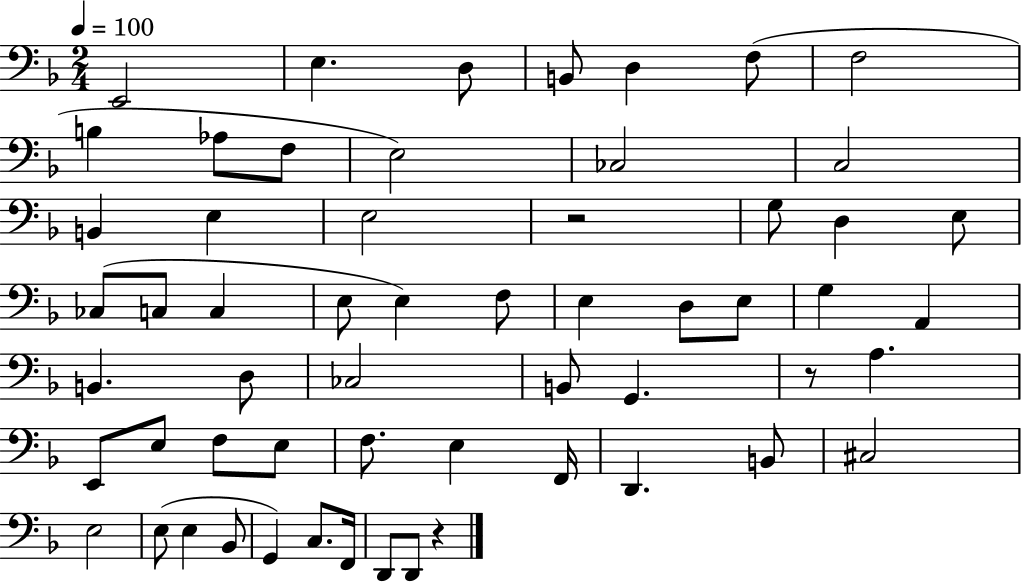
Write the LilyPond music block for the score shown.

{
  \clef bass
  \numericTimeSignature
  \time 2/4
  \key f \major
  \tempo 4 = 100
  e,2 | e4. d8 | b,8 d4 f8( | f2 | \break b4 aes8 f8 | e2) | ces2 | c2 | \break b,4 e4 | e2 | r2 | g8 d4 e8 | \break ces8( c8 c4 | e8 e4) f8 | e4 d8 e8 | g4 a,4 | \break b,4. d8 | ces2 | b,8 g,4. | r8 a4. | \break e,8 e8 f8 e8 | f8. e4 f,16 | d,4. b,8 | cis2 | \break e2 | e8( e4 bes,8 | g,4) c8. f,16 | d,8 d,8 r4 | \break \bar "|."
}